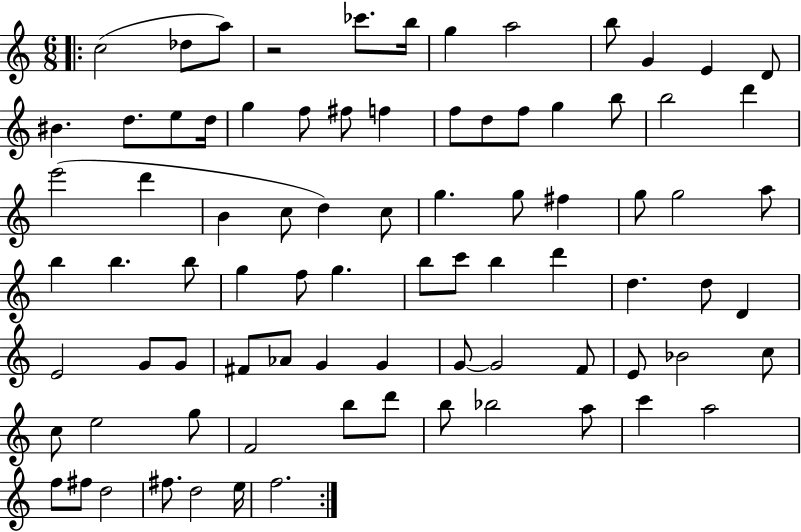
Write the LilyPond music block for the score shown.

{
  \clef treble
  \numericTimeSignature
  \time 6/8
  \key c \major
  \repeat volta 2 { \bar ".|:" c''2( des''8 a''8) | r2 ces'''8. b''16 | g''4 a''2 | b''8 g'4 e'4 d'8 | \break bis'4. d''8. e''8 d''16 | g''4 f''8 fis''8 f''4 | f''8 d''8 f''8 g''4 b''8 | b''2 d'''4 | \break e'''2( d'''4 | b'4 c''8 d''4) c''8 | g''4. g''8 fis''4 | g''8 g''2 a''8 | \break b''4 b''4. b''8 | g''4 f''8 g''4. | b''8 c'''8 b''4 d'''4 | d''4. d''8 d'4 | \break e'2 g'8 g'8 | fis'8 aes'8 g'4 g'4 | g'8~ g'2 f'8 | e'8 bes'2 c''8 | \break c''8 e''2 g''8 | f'2 b''8 d'''8 | b''8 bes''2 a''8 | c'''4 a''2 | \break f''8 fis''8 d''2 | fis''8. d''2 e''16 | f''2. | }
}